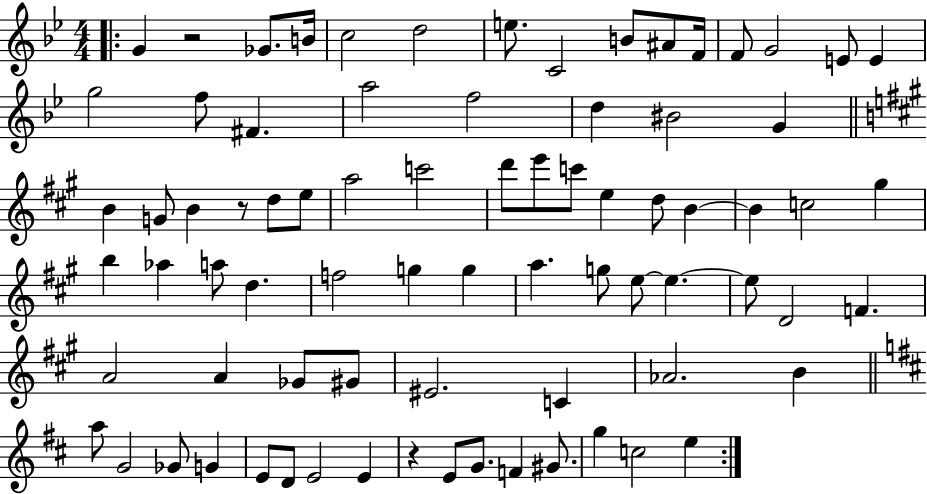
G4/q R/h Gb4/e. B4/s C5/h D5/h E5/e. C4/h B4/e A#4/e F4/s F4/e G4/h E4/e E4/q G5/h F5/e F#4/q. A5/h F5/h D5/q B#4/h G4/q B4/q G4/e B4/q R/e D5/e E5/e A5/h C6/h D6/e E6/e C6/e E5/q D5/e B4/q B4/q C5/h G#5/q B5/q Ab5/q A5/e D5/q. F5/h G5/q G5/q A5/q. G5/e E5/e E5/q. E5/e D4/h F4/q. A4/h A4/q Gb4/e G#4/e E#4/h. C4/q Ab4/h. B4/q A5/e G4/h Gb4/e G4/q E4/e D4/e E4/h E4/q R/q E4/e G4/e. F4/q G#4/e. G5/q C5/h E5/q